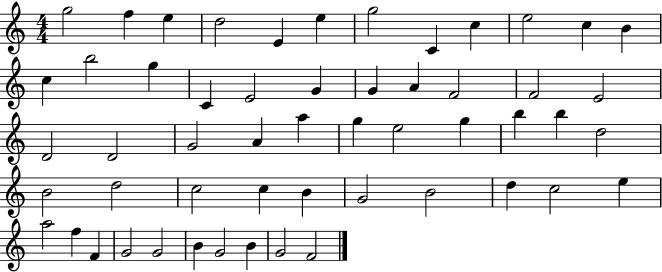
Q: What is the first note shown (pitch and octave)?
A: G5